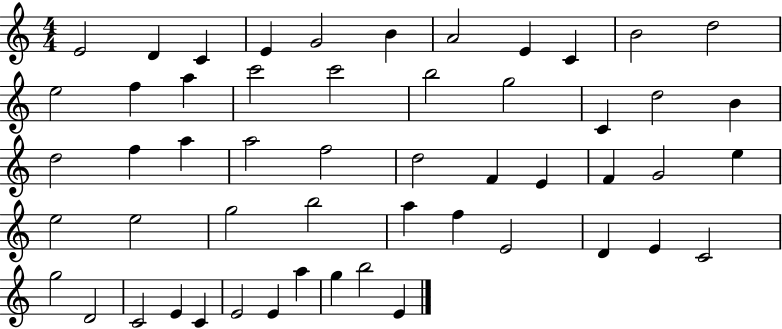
X:1
T:
M:4/4
L:1/8
K:C
E4 D2 C2 | E2 G4 B2 | A4 E2 C2 | B4 d4 |
e4 f2 a2 | c'4 c'4 | b4 g4 | C2 d4 B2 |
d4 f2 a2 | a4 f4 | d4 F2 E2 | F2 G4 e2 |
e4 e4 | g4 b4 | a2 f2 E4 | D2 E2 C4 |
g4 D4 | C4 E2 C2 | E4 E2 a2 | g2 b4 E2 |]